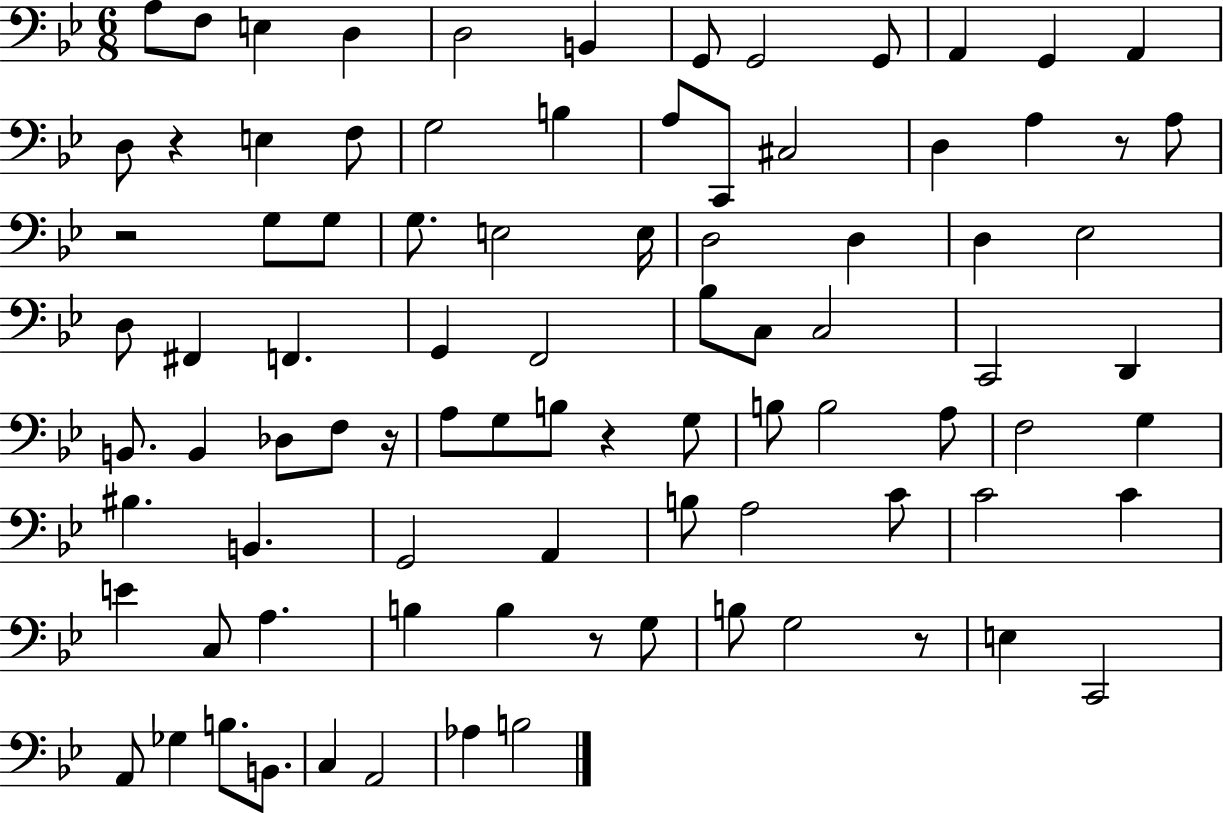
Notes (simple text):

A3/e F3/e E3/q D3/q D3/h B2/q G2/e G2/h G2/e A2/q G2/q A2/q D3/e R/q E3/q F3/e G3/h B3/q A3/e C2/e C#3/h D3/q A3/q R/e A3/e R/h G3/e G3/e G3/e. E3/h E3/s D3/h D3/q D3/q Eb3/h D3/e F#2/q F2/q. G2/q F2/h Bb3/e C3/e C3/h C2/h D2/q B2/e. B2/q Db3/e F3/e R/s A3/e G3/e B3/e R/q G3/e B3/e B3/h A3/e F3/h G3/q B#3/q. B2/q. G2/h A2/q B3/e A3/h C4/e C4/h C4/q E4/q C3/e A3/q. B3/q B3/q R/e G3/e B3/e G3/h R/e E3/q C2/h A2/e Gb3/q B3/e. B2/e. C3/q A2/h Ab3/q B3/h